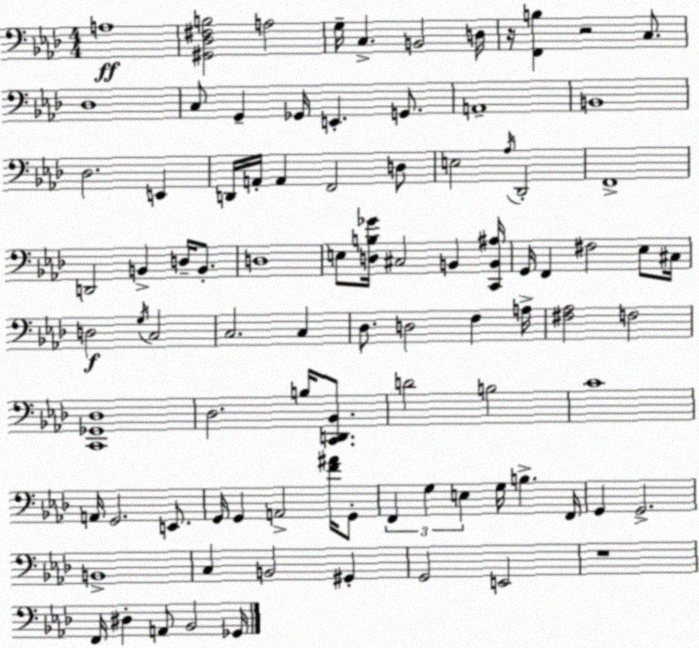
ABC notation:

X:1
T:
M:4/4
L:1/8
K:Fm clef=bass
!ff!=A,8 | [^G,,D,^F,=B,]4 =A,4 | !tenuto!G,/2 !accent!C,3 =B,,4 =D,/2 | z/2 [F,,=B,]2 z4 C,3/2 |
D,8 | C, !tenuto!G,,2 _G,,/2 .=E,,3 =G,,3/2 | !tenuto!=A,,8 | =B,,8 |
D,6 =E,,2 | =D,,/2 .=A,,/2 =A,,2 F,,4 =D, | =E,4 {/A,/2} .D,,4 | !accent!F,,8 |
=D,,4 !accent!=B,,2 !tenuto!=D,/2 .=B,,3/2 | =D,8 | =E, [=D,=B,_G]/2 ^C,4 =B,,2 [=C,,=B,,^A,]/2 | G,,/2 F,,2 ^F,4 E, ^C,/2 |
!f!=D,4 {/G,/2} C,4 | C,6 C,2 | D,3/2 =D,4 F,2 !accent!=A,/2 | [^F,A,]4 =F,4 |
[C,,_G,,D,]8 | D,6 =B,/2 [C,,=D,,_B,,]3/2 | =D4 =B,4 | C8 |
=A,,/2 G,,6 =E,,3/2 | G,,/2 G,,2 !accent!=A,,4 [F^A]/2 .G,, | (3F,,2 G,2 =E,2 G,/2 !accent!=B,3 F,,/2 | G,,2 !accent!G,,6 |
!accent!=B,,8 | C,2 =B,,4 .^G,,2 | G,,4 =E,,4 | z8 |
F,,/2 .^D,2 =A,, B,,4 _G,,/2 |]